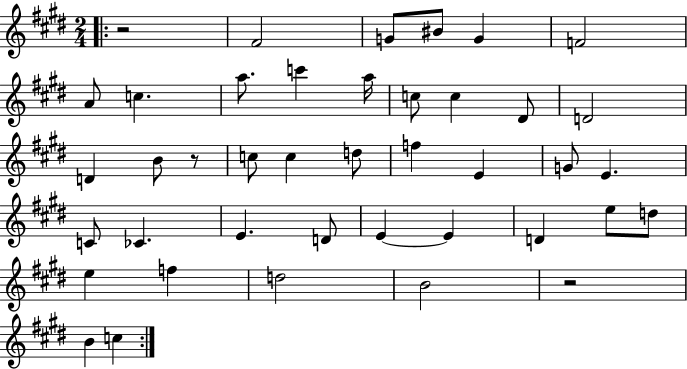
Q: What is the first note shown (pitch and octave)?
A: F#4